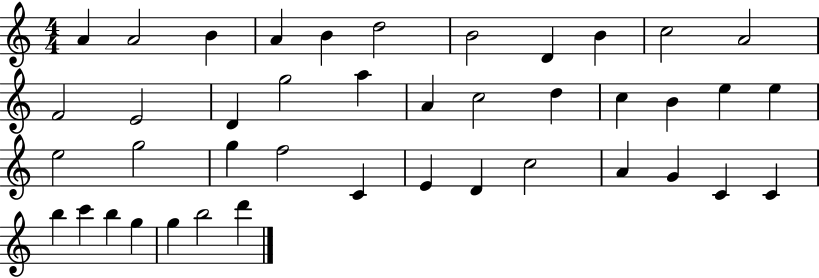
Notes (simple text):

A4/q A4/h B4/q A4/q B4/q D5/h B4/h D4/q B4/q C5/h A4/h F4/h E4/h D4/q G5/h A5/q A4/q C5/h D5/q C5/q B4/q E5/q E5/q E5/h G5/h G5/q F5/h C4/q E4/q D4/q C5/h A4/q G4/q C4/q C4/q B5/q C6/q B5/q G5/q G5/q B5/h D6/q